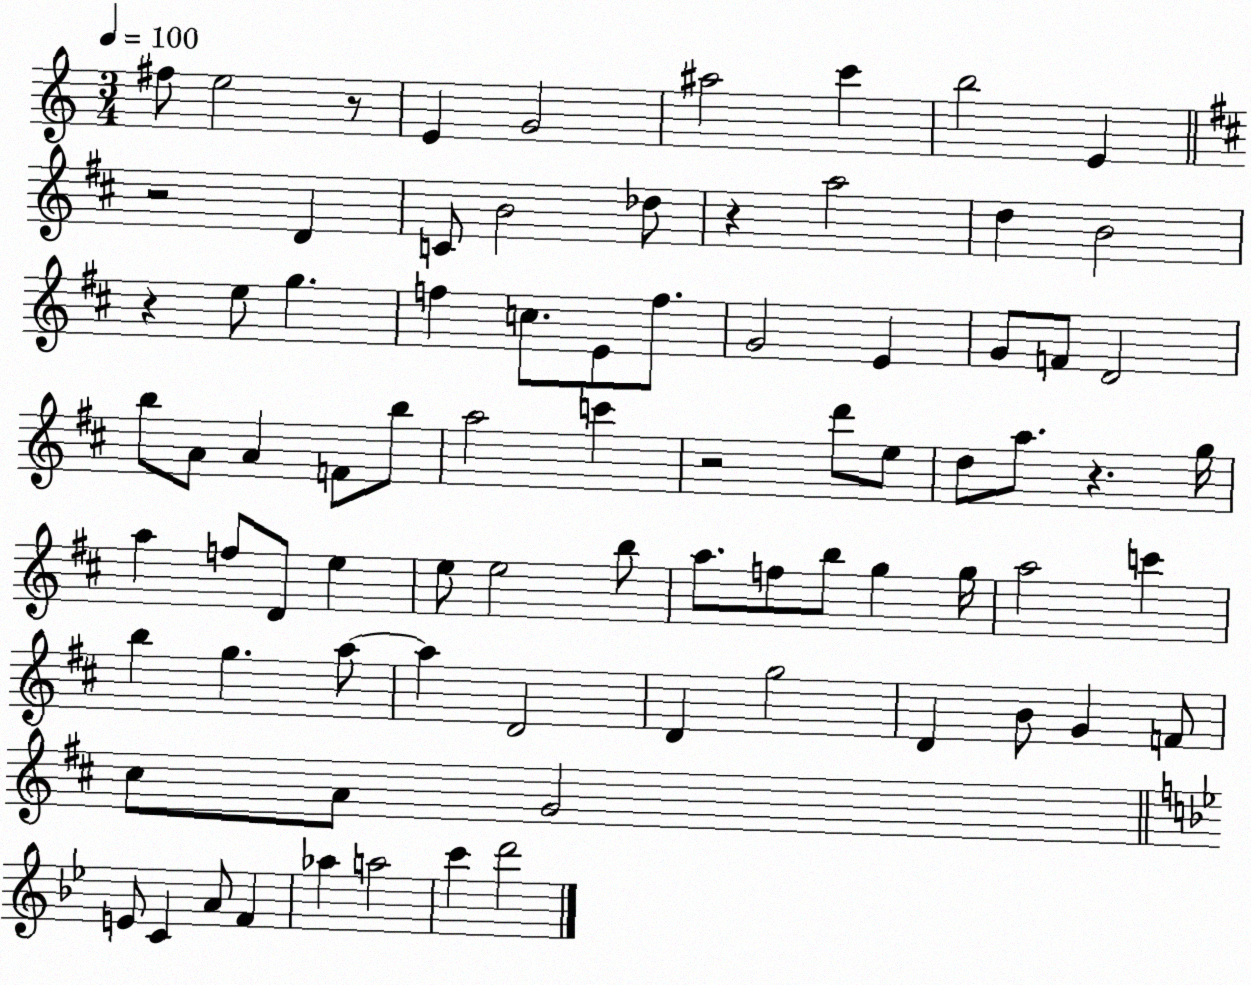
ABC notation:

X:1
T:
M:3/4
L:1/8
Q:1/4=100
K:C
^f e4 z | E2 G4 | ^a4 c'2 | b4 E2 ||
K:Bm
z4 D2 | =C B4 _d | z2 a4 | d2 B4 |
z2 e g3 | =f2 =c3/2 E =f3/2 | G4 E2 | G =F D4 |
b A A2 =F b | a4 =c'2 | z4 d' e | d a3/2 z3 g/2 |
a2 =f D e2 | e e4 b | a3/2 =f b g2 g/2 | a4 =c'2 |
b2 g3 a- | a2 D4 | D2 g4 | D2 B G2 =F |
c A G4 ||
K:Gm
=E C2 A F2 | _a2 =a4 | c'2 d'4 |]